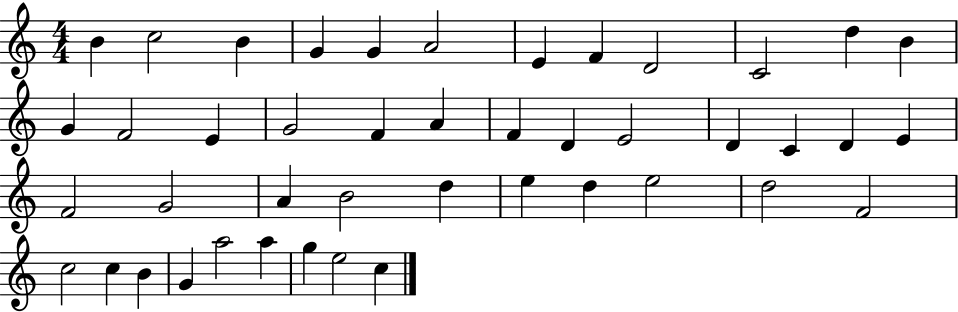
X:1
T:
M:4/4
L:1/8
K:C
B2 c4 B2 | G2 G2 A4 | E2 F2 D4 | C4 d2 B2 |
G2 F4 E2 | G4 F2 A2 | F2 D2 E4 | D2 C2 D2 E2 |
F4 G4 | A2 B4 d2 | e2 d2 e4 | d4 F4 |
c4 c2 B2 | G2 a4 a2 | g2 e4 c2 |]